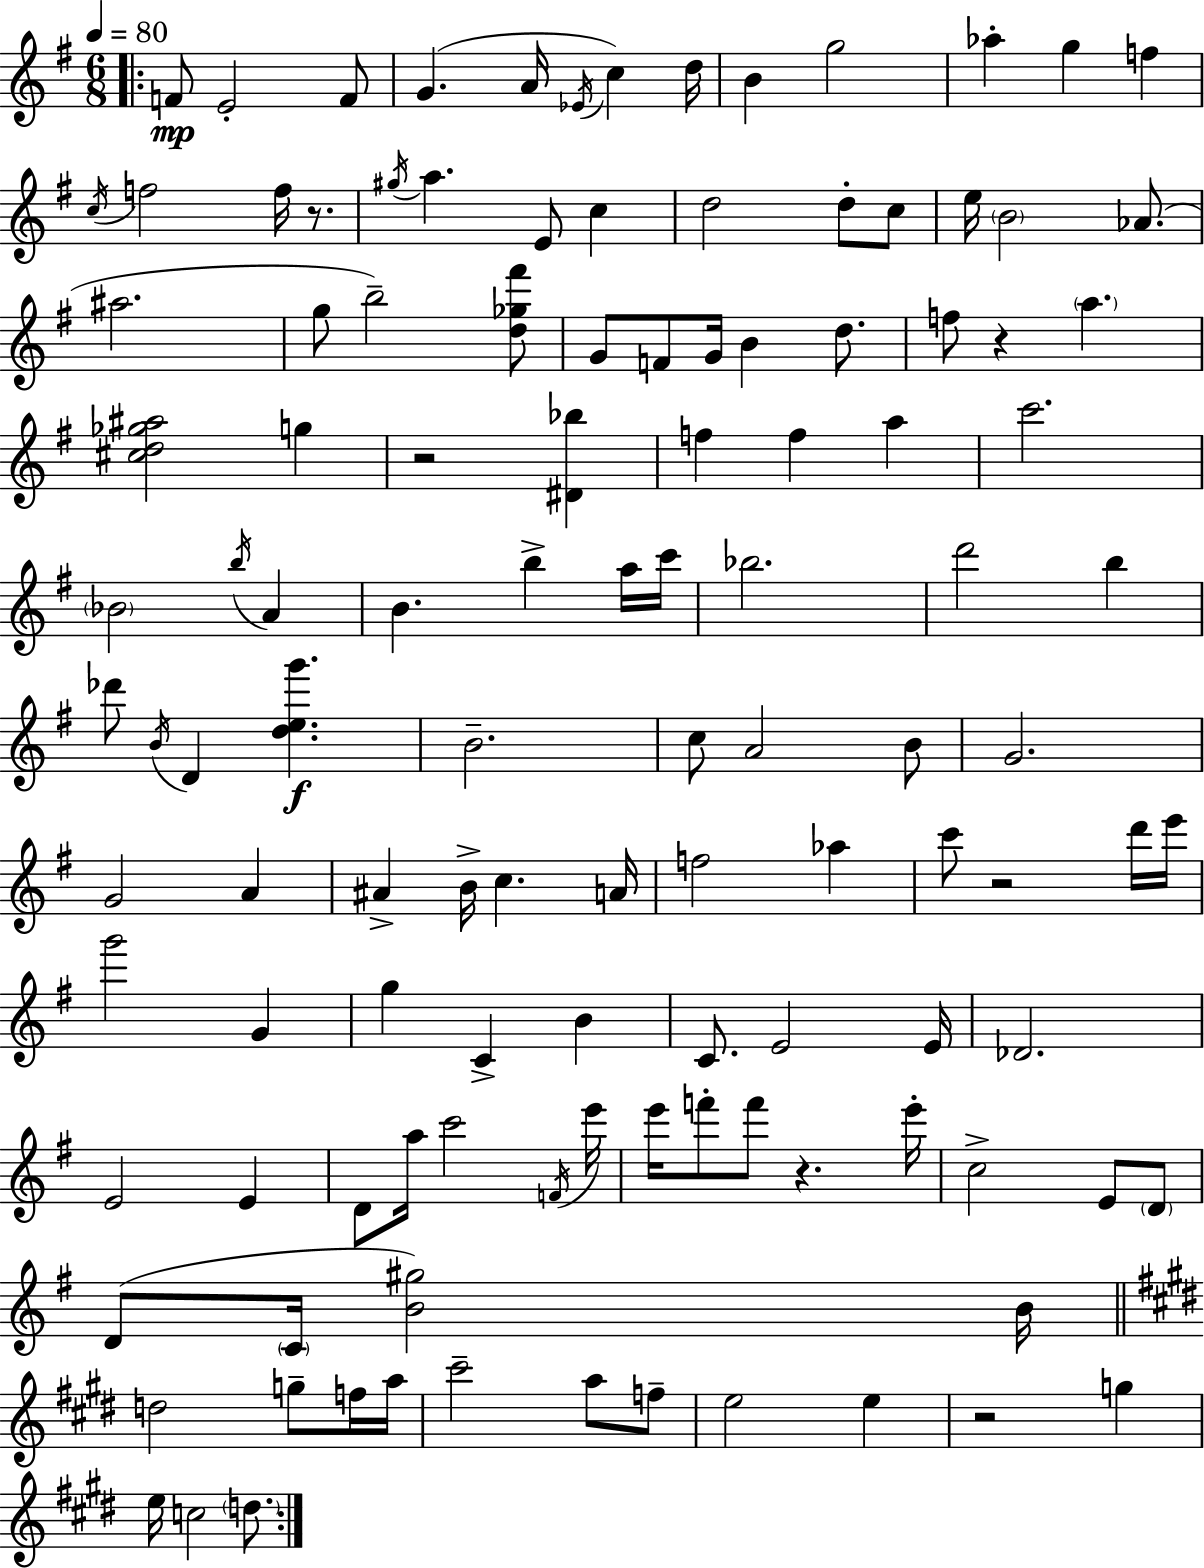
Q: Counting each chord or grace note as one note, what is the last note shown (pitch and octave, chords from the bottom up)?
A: D5